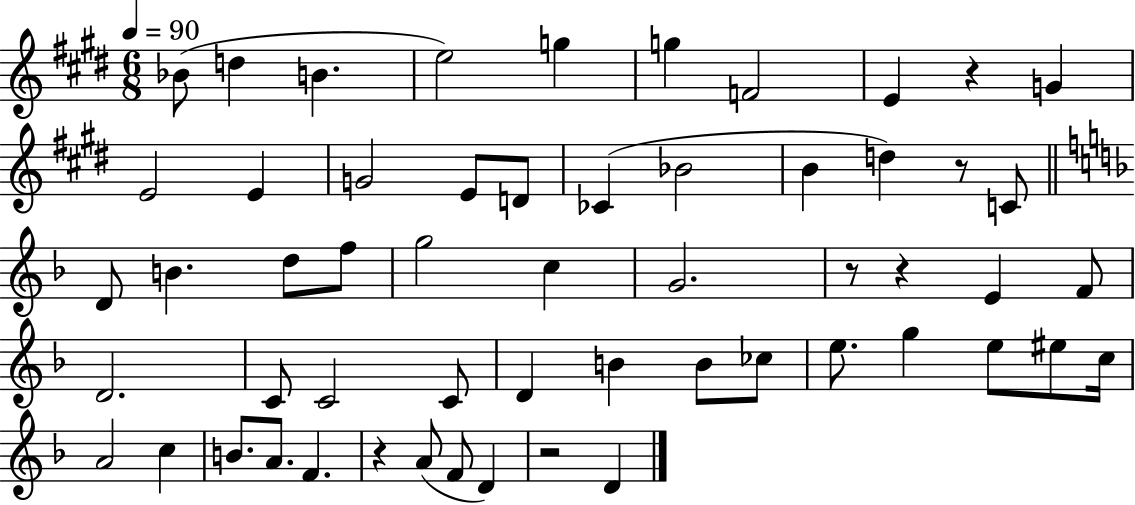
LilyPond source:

{
  \clef treble
  \numericTimeSignature
  \time 6/8
  \key e \major
  \tempo 4 = 90
  bes'8( d''4 b'4. | e''2) g''4 | g''4 f'2 | e'4 r4 g'4 | \break e'2 e'4 | g'2 e'8 d'8 | ces'4( bes'2 | b'4 d''4) r8 c'8 | \break \bar "||" \break \key f \major d'8 b'4. d''8 f''8 | g''2 c''4 | g'2. | r8 r4 e'4 f'8 | \break d'2. | c'8 c'2 c'8 | d'4 b'4 b'8 ces''8 | e''8. g''4 e''8 eis''8 c''16 | \break a'2 c''4 | b'8. a'8. f'4. | r4 a'8( f'8 d'4) | r2 d'4 | \break \bar "|."
}